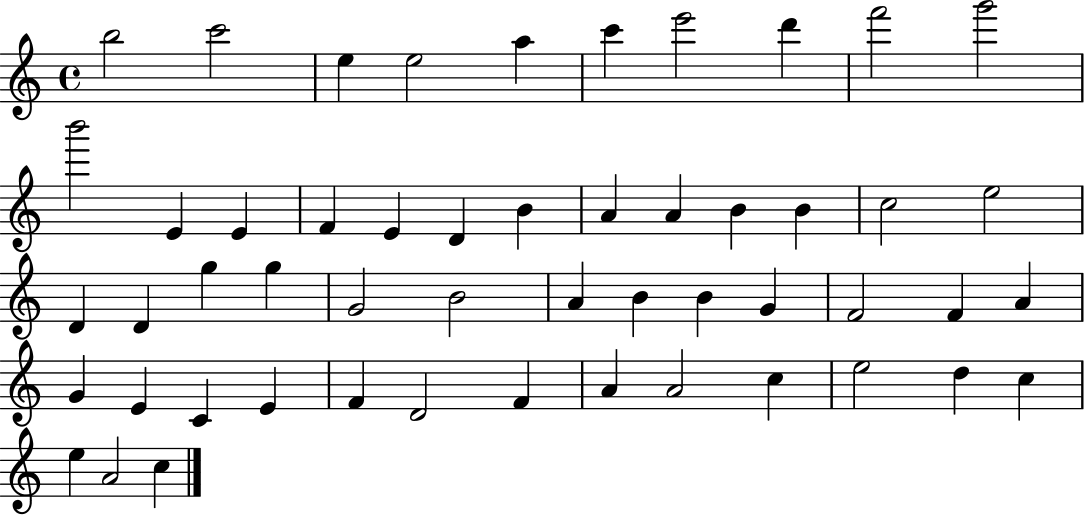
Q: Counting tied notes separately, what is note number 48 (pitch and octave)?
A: D5